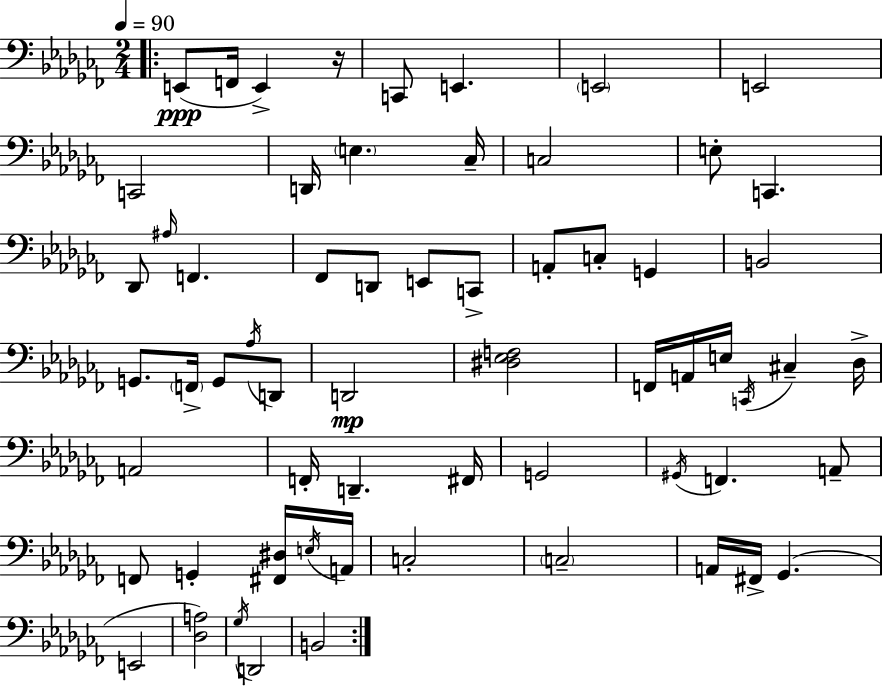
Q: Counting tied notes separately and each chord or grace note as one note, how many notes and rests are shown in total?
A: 62